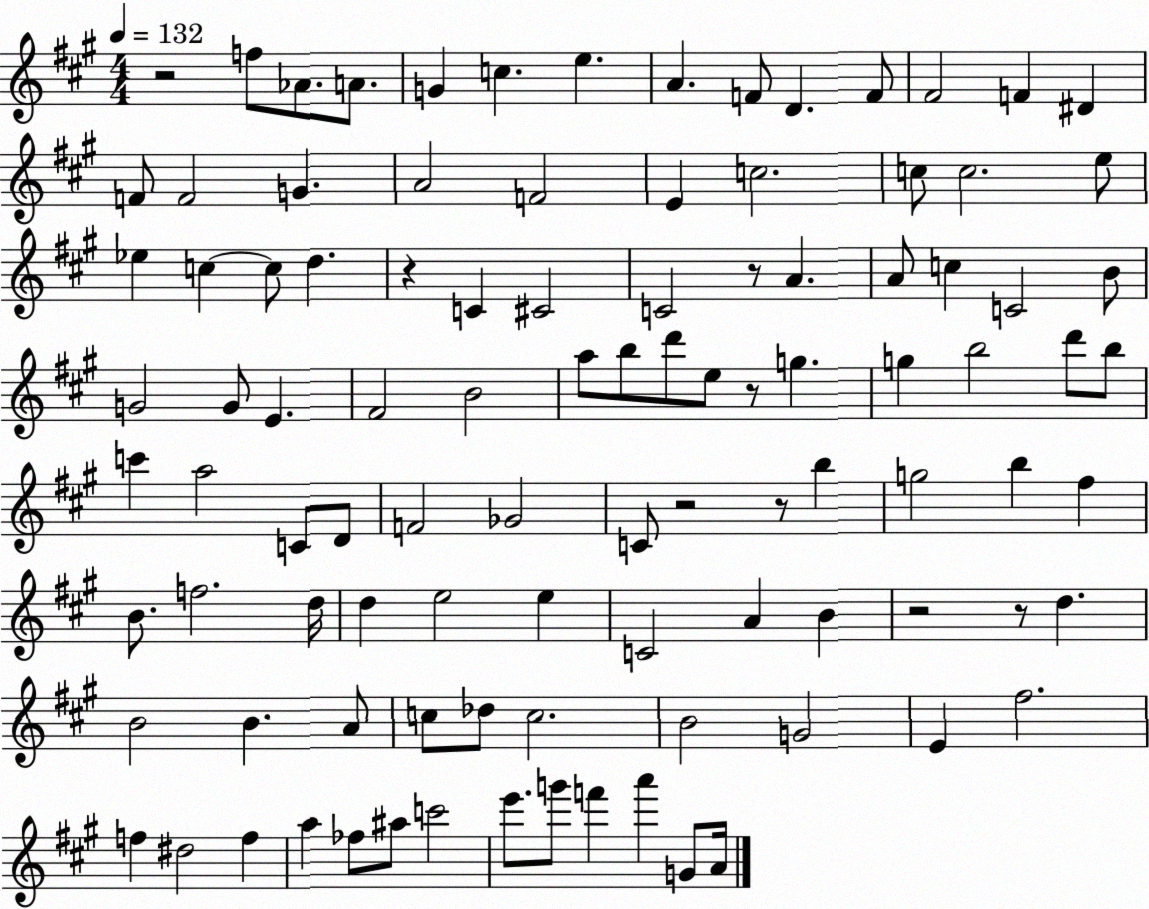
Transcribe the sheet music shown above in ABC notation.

X:1
T:
M:4/4
L:1/8
Q:1/4=132
K:A
z4 =f _A3/2 =A3/2 | =G2 =c3 e3 | A3 =F D3 =F | F4 =F2 ^D2 |
=F =F4 =G3 | A4 =F4 | E2 =c6 | =c =c6 e |
_e2 =c2- =c d3 | z2 =C2 ^C4 | =C4 z A3 | A =c2 =C4 B |
=G4 =G E3 | F4 B4 | a b d' e z =g3 | =g2 b4 d' b |
=c'2 a4 =C D | =F4 _G4 | =C z4 z b2 | =g4 b2 f2 |
B3/2 =f6 d/2 | d2 e4 e2 | =C4 A2 B2 | z4 z d3 |
B4 B3 A | =c _d =c6 | B4 =G4 | E2 f6 |
=f2 ^d4 =f2 | a2 _f ^a =c'4 | e'3/2 =g' =f'2 a'2 =G A/2 |]